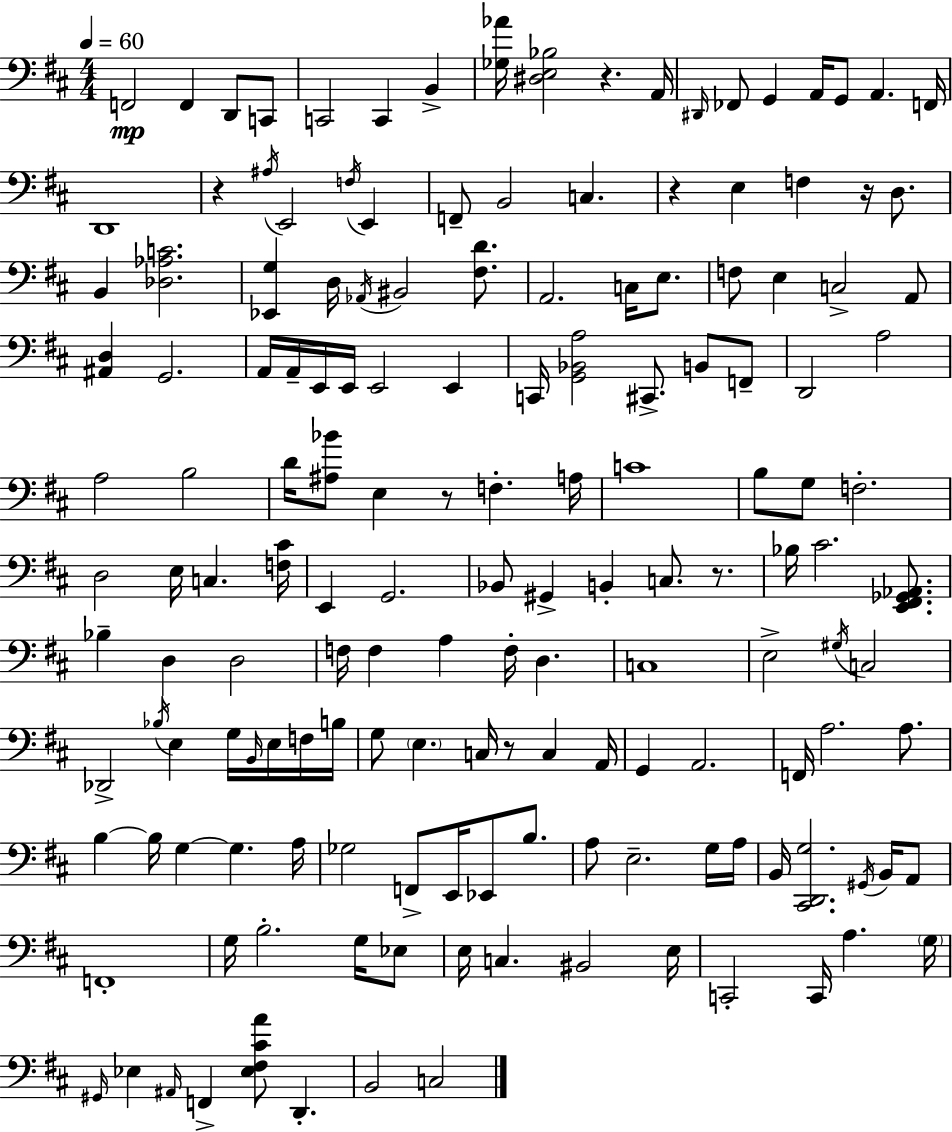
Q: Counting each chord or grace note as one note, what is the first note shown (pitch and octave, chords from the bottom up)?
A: F2